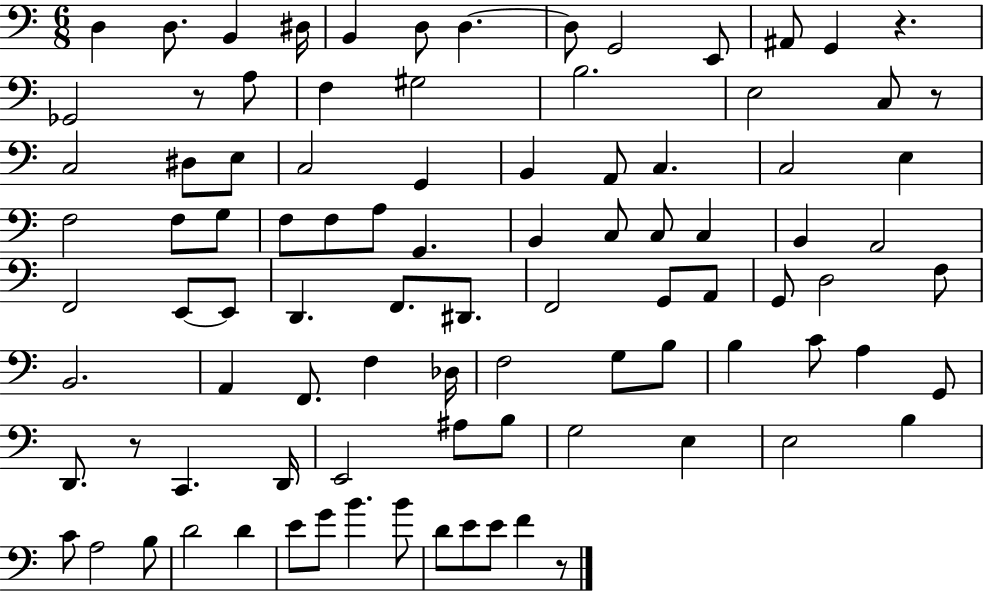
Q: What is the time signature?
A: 6/8